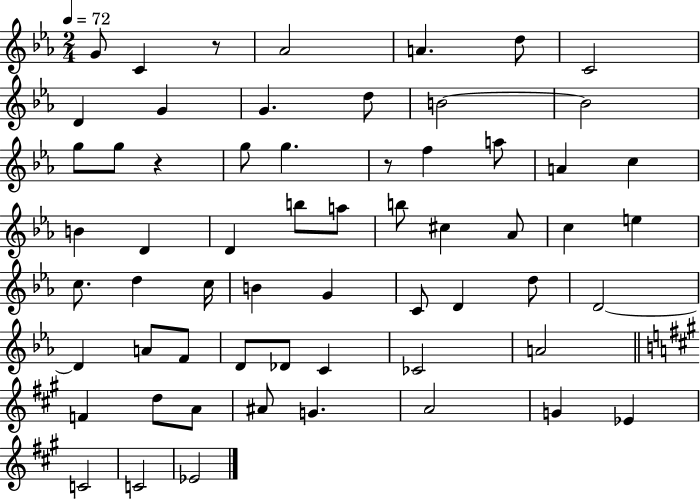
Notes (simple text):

G4/e C4/q R/e Ab4/h A4/q. D5/e C4/h D4/q G4/q G4/q. D5/e B4/h B4/h G5/e G5/e R/q G5/e G5/q. R/e F5/q A5/e A4/q C5/q B4/q D4/q D4/q B5/e A5/e B5/e C#5/q Ab4/e C5/q E5/q C5/e. D5/q C5/s B4/q G4/q C4/e D4/q D5/e D4/h D4/q A4/e F4/e D4/e Db4/e C4/q Cb4/h A4/h F4/q D5/e A4/e A#4/e G4/q. A4/h G4/q Eb4/q C4/h C4/h Eb4/h